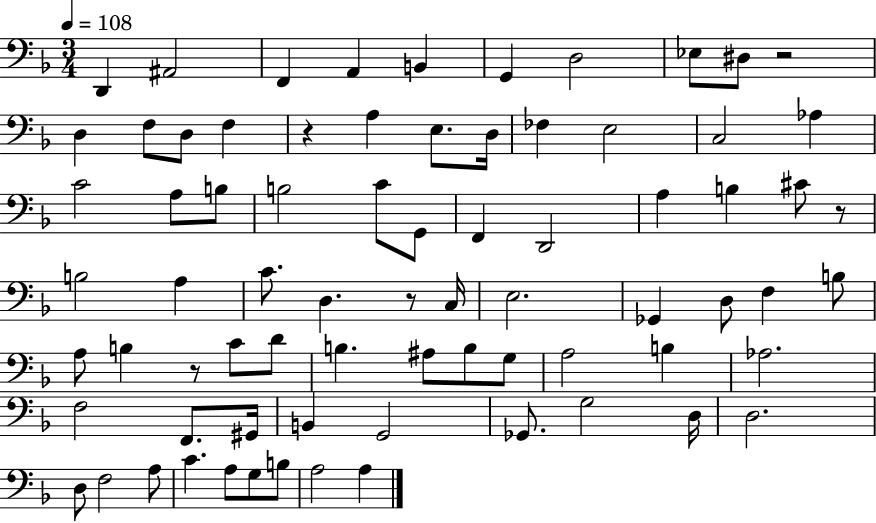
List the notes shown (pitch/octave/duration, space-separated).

D2/q A#2/h F2/q A2/q B2/q G2/q D3/h Eb3/e D#3/e R/h D3/q F3/e D3/e F3/q R/q A3/q E3/e. D3/s Fb3/q E3/h C3/h Ab3/q C4/h A3/e B3/e B3/h C4/e G2/e F2/q D2/h A3/q B3/q C#4/e R/e B3/h A3/q C4/e. D3/q. R/e C3/s E3/h. Gb2/q D3/e F3/q B3/e A3/e B3/q R/e C4/e D4/e B3/q. A#3/e B3/e G3/e A3/h B3/q Ab3/h. F3/h F2/e. G#2/s B2/q G2/h Gb2/e. G3/h D3/s D3/h. D3/e F3/h A3/e C4/q. A3/e G3/e B3/e A3/h A3/q